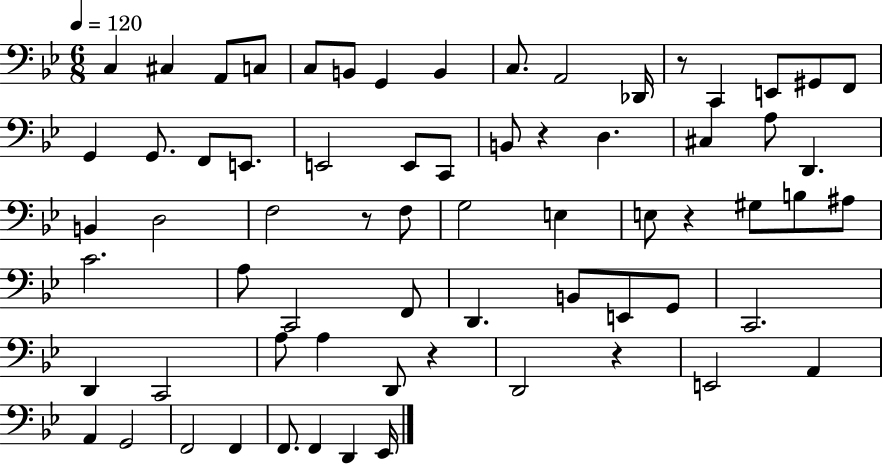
X:1
T:
M:6/8
L:1/8
Q:1/4=120
K:Bb clef=bass
C,2 ^C,2 A,, =C, | C, =B,, G,,2 =B,,2 | C,3/2 A,,4 _D,,/2 | z C,,2 =E,, ^G,, F,, |
G,,2 G,,3/2 F,, =E,,3/2 | =E,,4 =E,, C,, | =B,, z2 D,3 | ^C,2 A, D,,3 |
=B,,2 D,4 | F,4 z F, | G,4 =E,2 | =E, z2 ^G, =B, ^A, |
C6 | A, C,,4 F,, | D,,3 =B,, =E,, G,, | C,,6 |
D,,2 C,,4 | A, A,2 D,, z2 | D,,4 z2 | =E,,4 A,,2 |
A,,2 G,,4 | F,,4 F,,2 | F,,3/2 F,,2 D,,2 E,,/2 |]